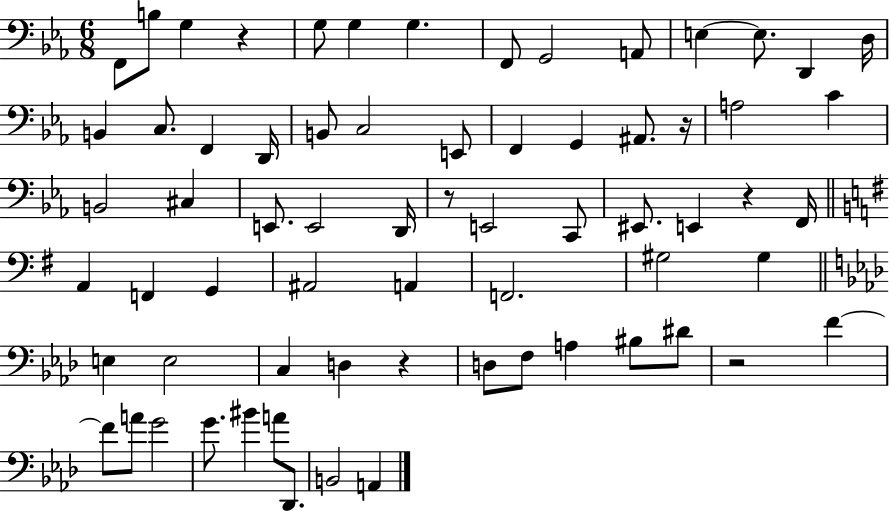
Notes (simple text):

F2/e B3/e G3/q R/q G3/e G3/q G3/q. F2/e G2/h A2/e E3/q E3/e. D2/q D3/s B2/q C3/e. F2/q D2/s B2/e C3/h E2/e F2/q G2/q A#2/e. R/s A3/h C4/q B2/h C#3/q E2/e. E2/h D2/s R/e E2/h C2/e E#2/e. E2/q R/q F2/s A2/q F2/q G2/q A#2/h A2/q F2/h. G#3/h G#3/q E3/q E3/h C3/q D3/q R/q D3/e F3/e A3/q B#3/e D#4/e R/h F4/q F4/e A4/e G4/h G4/e. B#4/q A4/e Db2/e. B2/h A2/q